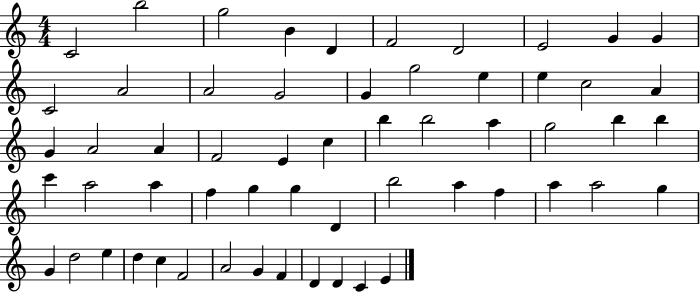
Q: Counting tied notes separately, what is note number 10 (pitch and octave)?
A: G4